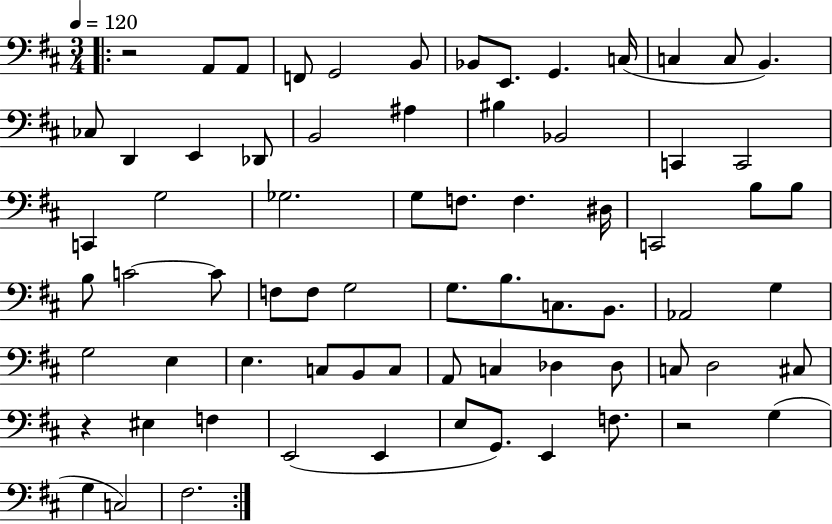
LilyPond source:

{
  \clef bass
  \numericTimeSignature
  \time 3/4
  \key d \major
  \tempo 4 = 120
  \repeat volta 2 { \bar ".|:" r2 a,8 a,8 | f,8 g,2 b,8 | bes,8 e,8. g,4. c16( | c4 c8 b,4.) | \break ces8 d,4 e,4 des,8 | b,2 ais4 | bis4 bes,2 | c,4 c,2 | \break c,4 g2 | ges2. | g8 f8. f4. dis16 | c,2 b8 b8 | \break b8 c'2~ c'8 | f8 f8 g2 | g8. b8. c8. b,8. | aes,2 g4 | \break g2 e4 | e4. c8 b,8 c8 | a,8 c4 des4 des8 | c8 d2 cis8 | \break r4 eis4 f4 | e,2( e,4 | e8 g,8.) e,4 f8. | r2 g4( | \break g4 c2) | fis2. | }
}